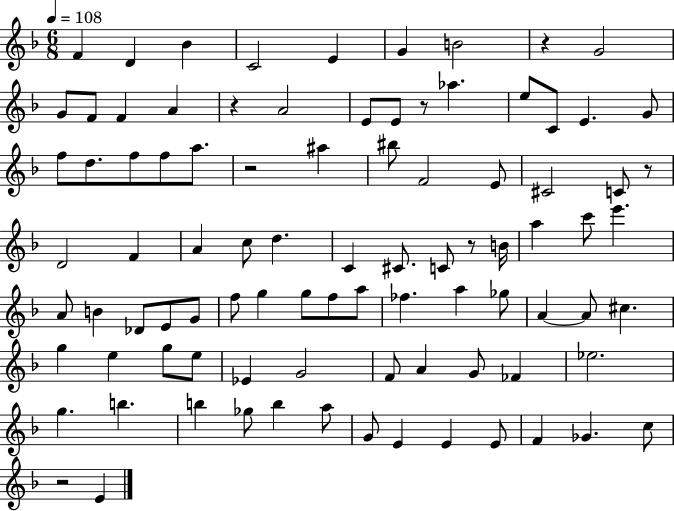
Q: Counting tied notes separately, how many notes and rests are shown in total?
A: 91